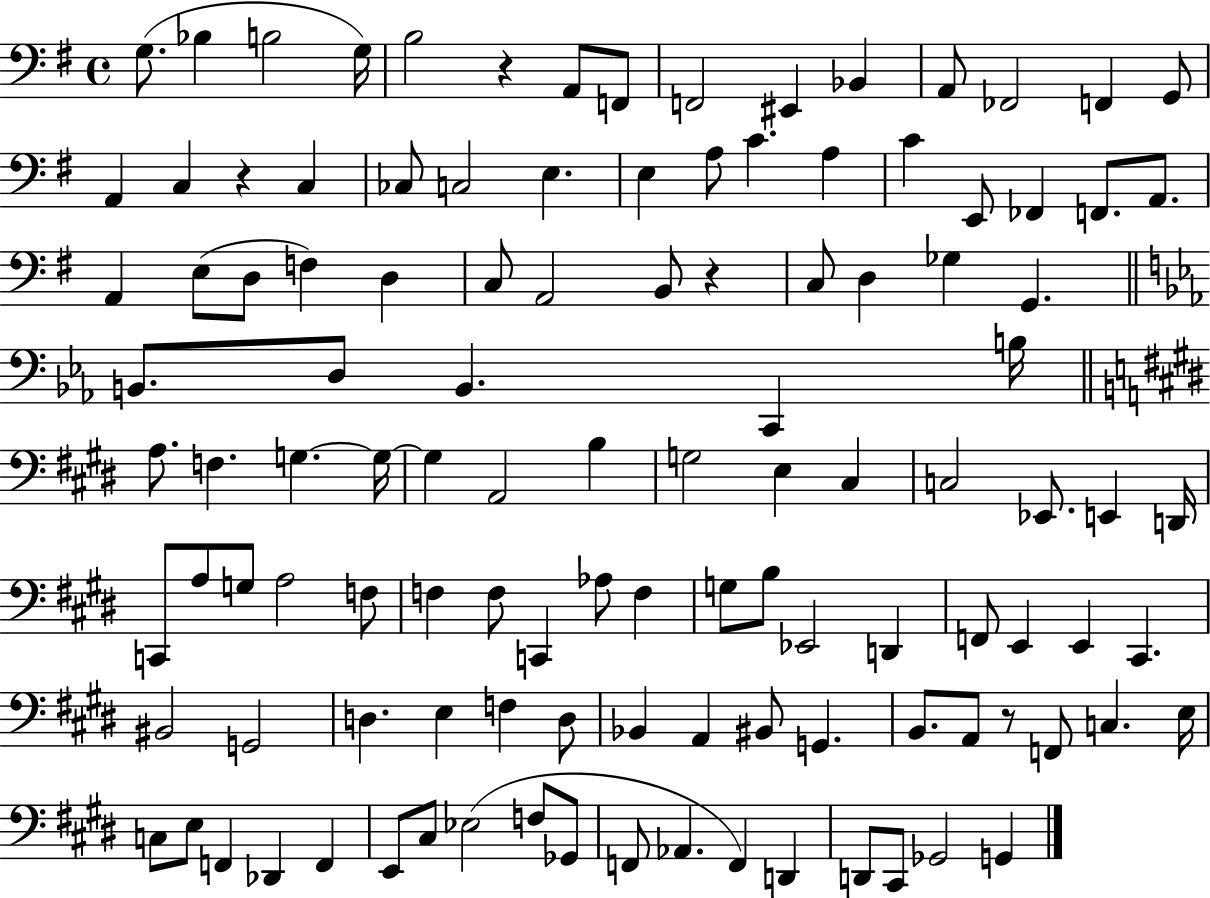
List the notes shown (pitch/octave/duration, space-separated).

G3/e. Bb3/q B3/h G3/s B3/h R/q A2/e F2/e F2/h E#2/q Bb2/q A2/e Fb2/h F2/q G2/e A2/q C3/q R/q C3/q Cb3/e C3/h E3/q. E3/q A3/e C4/q. A3/q C4/q E2/e Fb2/q F2/e. A2/e. A2/q E3/e D3/e F3/q D3/q C3/e A2/h B2/e R/q C3/e D3/q Gb3/q G2/q. B2/e. D3/e B2/q. C2/q B3/s A3/e. F3/q. G3/q. G3/s G3/q A2/h B3/q G3/h E3/q C#3/q C3/h Eb2/e. E2/q D2/s C2/e A3/e G3/e A3/h F3/e F3/q F3/e C2/q Ab3/e F3/q G3/e B3/e Eb2/h D2/q F2/e E2/q E2/q C#2/q. B#2/h G2/h D3/q. E3/q F3/q D3/e Bb2/q A2/q B#2/e G2/q. B2/e. A2/e R/e F2/e C3/q. E3/s C3/e E3/e F2/q Db2/q F2/q E2/e C#3/e Eb3/h F3/e Gb2/e F2/e Ab2/q. F2/q D2/q D2/e C#2/e Gb2/h G2/q